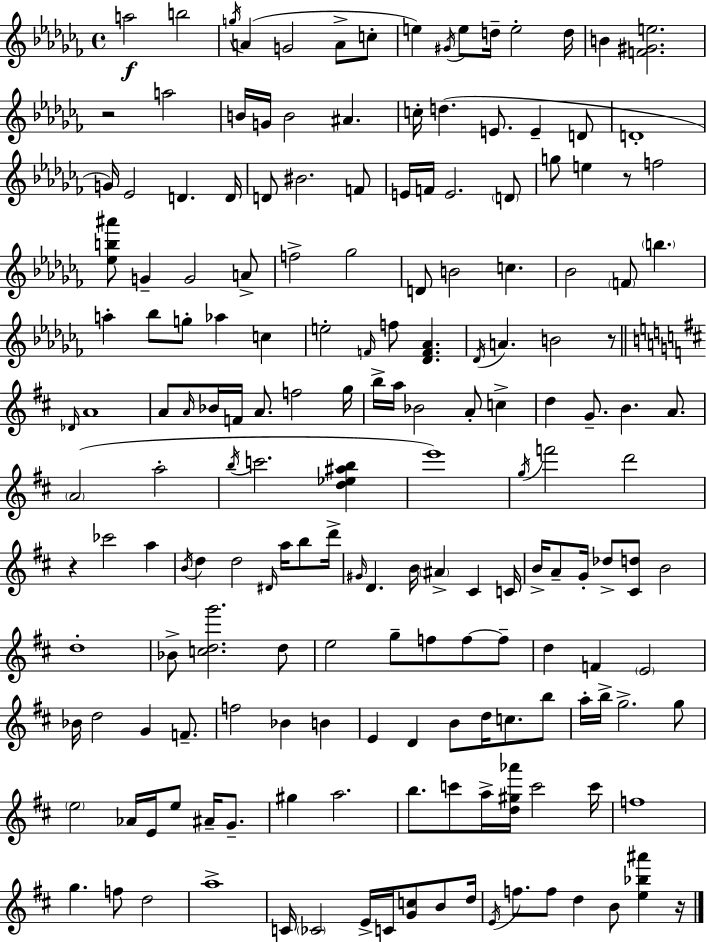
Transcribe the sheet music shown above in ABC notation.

X:1
T:
M:C
L:1/8
K:Abm
!f!=a4 =b4 | {/=g/2} (=A2 =G4 !accent!=A .=c | =e2) {/^G/2} =e !tenuto!=d/2 .=e4 =d/2 | =B2 [=F^G=e]6 |
z4 =a4 | =B/2 =G/2 =B4 ^A3 | .=c/2 (=d3 =E3/2 !tenuto!=E2 =D | .=D8 |
=G/2) E4 =D3 =D/2 | =D ^B6 =F | =E/2 =F/2 =E6 =D | =g =e2 z =f4 |
[e=b^a'] !tenuto!=G2 =G4 !accent!=A | !accent!=f4 g4 | =D =B4 =c3 | B4 =F =b3 |
.=a2 b .=g _a2 =c2 | .=e4 {=F/2} =f [D=FA]3 | {/D/2} =A3 =B4 z ||
K:Bm
{_D/2} A8 | A {A/2} _B/2 =F/2 A3/2 =f4 g/2 | !accent!b/2 a/2 _B4 .A !accent!=c2 | d2 !tenuto!G3/2 B3 A3/2 |
(A4 .a4 | {/b/2} =c'6 [d_e^ab]2 | e'8) | {/g/2} =f'4 d'4 |
z2 _c'4 a2 | {/B/2} d2 d4 {^D/2} a/2 b !accent!=d'/2 | {^G/2} D3 B/2 !accent!^A2 C2 =C/2 | !accent!B/2 !tenuto!A .G/2 !accent!_d [C=d] B4 |
.d8 | !accent!_B [=cdg']6 d | e4 !tenuto!g =f =f- !tenuto!=f | d2 =F2 E4 |
_B/2 d4 G2 !tenuto!=F3/2 | =f4 _B2 =B2 | E2 D2 B d/2 =c3/2 b | .a/2 !accent!b/2 !accent!g6 g |
e4 _A/2 E/2 e !tenuto!^A/2 !tenuto!G3/2 | ^g2 a6 | b3/2 =c' !accent!a/2 [d^g_a']/2 =c'4 =c'/2 | =f8 |
g3 =f d4 | !accent!a8 | =C/2 _C4 !accent!E/2 =C/2 [G=c] B d/2 | {/E/2} =f3/2 =f d2 B [e_b^a']2 z/2 |]